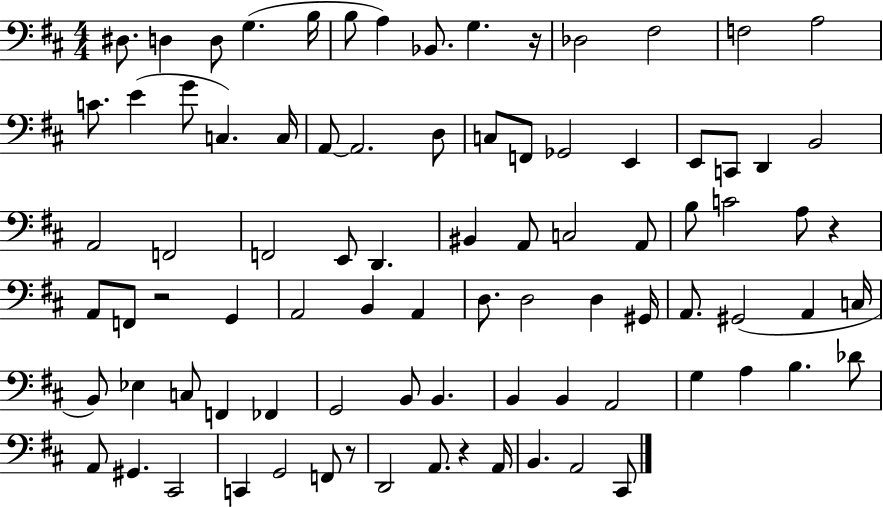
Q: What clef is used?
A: bass